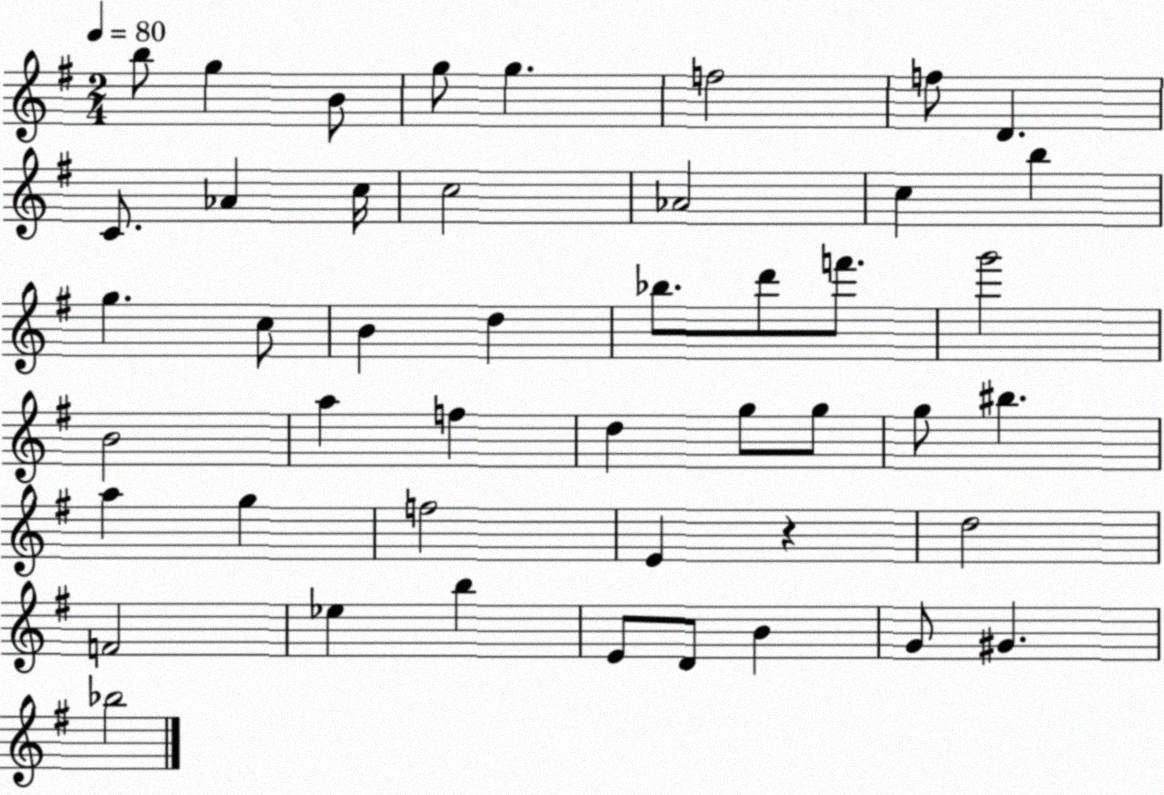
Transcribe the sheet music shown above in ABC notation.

X:1
T:
M:2/4
L:1/8
Q:1/4=80
K:G
b g2 B | g g3 | =f4 | =f D3 |
C3/2 _A2 c/2 | c4 | _A4 | c2 b2 |
g3 c | B2 d2 | _b3/2 d' =f'3/2 | g'4 |
B4 | a2 =f2 | d2 g g | g ^b3 |
a2 g2 | =f4 | E2 z2 | d4 |
=F4 | _e2 b2 | E D B2 | G ^G3 |
_b4 |]